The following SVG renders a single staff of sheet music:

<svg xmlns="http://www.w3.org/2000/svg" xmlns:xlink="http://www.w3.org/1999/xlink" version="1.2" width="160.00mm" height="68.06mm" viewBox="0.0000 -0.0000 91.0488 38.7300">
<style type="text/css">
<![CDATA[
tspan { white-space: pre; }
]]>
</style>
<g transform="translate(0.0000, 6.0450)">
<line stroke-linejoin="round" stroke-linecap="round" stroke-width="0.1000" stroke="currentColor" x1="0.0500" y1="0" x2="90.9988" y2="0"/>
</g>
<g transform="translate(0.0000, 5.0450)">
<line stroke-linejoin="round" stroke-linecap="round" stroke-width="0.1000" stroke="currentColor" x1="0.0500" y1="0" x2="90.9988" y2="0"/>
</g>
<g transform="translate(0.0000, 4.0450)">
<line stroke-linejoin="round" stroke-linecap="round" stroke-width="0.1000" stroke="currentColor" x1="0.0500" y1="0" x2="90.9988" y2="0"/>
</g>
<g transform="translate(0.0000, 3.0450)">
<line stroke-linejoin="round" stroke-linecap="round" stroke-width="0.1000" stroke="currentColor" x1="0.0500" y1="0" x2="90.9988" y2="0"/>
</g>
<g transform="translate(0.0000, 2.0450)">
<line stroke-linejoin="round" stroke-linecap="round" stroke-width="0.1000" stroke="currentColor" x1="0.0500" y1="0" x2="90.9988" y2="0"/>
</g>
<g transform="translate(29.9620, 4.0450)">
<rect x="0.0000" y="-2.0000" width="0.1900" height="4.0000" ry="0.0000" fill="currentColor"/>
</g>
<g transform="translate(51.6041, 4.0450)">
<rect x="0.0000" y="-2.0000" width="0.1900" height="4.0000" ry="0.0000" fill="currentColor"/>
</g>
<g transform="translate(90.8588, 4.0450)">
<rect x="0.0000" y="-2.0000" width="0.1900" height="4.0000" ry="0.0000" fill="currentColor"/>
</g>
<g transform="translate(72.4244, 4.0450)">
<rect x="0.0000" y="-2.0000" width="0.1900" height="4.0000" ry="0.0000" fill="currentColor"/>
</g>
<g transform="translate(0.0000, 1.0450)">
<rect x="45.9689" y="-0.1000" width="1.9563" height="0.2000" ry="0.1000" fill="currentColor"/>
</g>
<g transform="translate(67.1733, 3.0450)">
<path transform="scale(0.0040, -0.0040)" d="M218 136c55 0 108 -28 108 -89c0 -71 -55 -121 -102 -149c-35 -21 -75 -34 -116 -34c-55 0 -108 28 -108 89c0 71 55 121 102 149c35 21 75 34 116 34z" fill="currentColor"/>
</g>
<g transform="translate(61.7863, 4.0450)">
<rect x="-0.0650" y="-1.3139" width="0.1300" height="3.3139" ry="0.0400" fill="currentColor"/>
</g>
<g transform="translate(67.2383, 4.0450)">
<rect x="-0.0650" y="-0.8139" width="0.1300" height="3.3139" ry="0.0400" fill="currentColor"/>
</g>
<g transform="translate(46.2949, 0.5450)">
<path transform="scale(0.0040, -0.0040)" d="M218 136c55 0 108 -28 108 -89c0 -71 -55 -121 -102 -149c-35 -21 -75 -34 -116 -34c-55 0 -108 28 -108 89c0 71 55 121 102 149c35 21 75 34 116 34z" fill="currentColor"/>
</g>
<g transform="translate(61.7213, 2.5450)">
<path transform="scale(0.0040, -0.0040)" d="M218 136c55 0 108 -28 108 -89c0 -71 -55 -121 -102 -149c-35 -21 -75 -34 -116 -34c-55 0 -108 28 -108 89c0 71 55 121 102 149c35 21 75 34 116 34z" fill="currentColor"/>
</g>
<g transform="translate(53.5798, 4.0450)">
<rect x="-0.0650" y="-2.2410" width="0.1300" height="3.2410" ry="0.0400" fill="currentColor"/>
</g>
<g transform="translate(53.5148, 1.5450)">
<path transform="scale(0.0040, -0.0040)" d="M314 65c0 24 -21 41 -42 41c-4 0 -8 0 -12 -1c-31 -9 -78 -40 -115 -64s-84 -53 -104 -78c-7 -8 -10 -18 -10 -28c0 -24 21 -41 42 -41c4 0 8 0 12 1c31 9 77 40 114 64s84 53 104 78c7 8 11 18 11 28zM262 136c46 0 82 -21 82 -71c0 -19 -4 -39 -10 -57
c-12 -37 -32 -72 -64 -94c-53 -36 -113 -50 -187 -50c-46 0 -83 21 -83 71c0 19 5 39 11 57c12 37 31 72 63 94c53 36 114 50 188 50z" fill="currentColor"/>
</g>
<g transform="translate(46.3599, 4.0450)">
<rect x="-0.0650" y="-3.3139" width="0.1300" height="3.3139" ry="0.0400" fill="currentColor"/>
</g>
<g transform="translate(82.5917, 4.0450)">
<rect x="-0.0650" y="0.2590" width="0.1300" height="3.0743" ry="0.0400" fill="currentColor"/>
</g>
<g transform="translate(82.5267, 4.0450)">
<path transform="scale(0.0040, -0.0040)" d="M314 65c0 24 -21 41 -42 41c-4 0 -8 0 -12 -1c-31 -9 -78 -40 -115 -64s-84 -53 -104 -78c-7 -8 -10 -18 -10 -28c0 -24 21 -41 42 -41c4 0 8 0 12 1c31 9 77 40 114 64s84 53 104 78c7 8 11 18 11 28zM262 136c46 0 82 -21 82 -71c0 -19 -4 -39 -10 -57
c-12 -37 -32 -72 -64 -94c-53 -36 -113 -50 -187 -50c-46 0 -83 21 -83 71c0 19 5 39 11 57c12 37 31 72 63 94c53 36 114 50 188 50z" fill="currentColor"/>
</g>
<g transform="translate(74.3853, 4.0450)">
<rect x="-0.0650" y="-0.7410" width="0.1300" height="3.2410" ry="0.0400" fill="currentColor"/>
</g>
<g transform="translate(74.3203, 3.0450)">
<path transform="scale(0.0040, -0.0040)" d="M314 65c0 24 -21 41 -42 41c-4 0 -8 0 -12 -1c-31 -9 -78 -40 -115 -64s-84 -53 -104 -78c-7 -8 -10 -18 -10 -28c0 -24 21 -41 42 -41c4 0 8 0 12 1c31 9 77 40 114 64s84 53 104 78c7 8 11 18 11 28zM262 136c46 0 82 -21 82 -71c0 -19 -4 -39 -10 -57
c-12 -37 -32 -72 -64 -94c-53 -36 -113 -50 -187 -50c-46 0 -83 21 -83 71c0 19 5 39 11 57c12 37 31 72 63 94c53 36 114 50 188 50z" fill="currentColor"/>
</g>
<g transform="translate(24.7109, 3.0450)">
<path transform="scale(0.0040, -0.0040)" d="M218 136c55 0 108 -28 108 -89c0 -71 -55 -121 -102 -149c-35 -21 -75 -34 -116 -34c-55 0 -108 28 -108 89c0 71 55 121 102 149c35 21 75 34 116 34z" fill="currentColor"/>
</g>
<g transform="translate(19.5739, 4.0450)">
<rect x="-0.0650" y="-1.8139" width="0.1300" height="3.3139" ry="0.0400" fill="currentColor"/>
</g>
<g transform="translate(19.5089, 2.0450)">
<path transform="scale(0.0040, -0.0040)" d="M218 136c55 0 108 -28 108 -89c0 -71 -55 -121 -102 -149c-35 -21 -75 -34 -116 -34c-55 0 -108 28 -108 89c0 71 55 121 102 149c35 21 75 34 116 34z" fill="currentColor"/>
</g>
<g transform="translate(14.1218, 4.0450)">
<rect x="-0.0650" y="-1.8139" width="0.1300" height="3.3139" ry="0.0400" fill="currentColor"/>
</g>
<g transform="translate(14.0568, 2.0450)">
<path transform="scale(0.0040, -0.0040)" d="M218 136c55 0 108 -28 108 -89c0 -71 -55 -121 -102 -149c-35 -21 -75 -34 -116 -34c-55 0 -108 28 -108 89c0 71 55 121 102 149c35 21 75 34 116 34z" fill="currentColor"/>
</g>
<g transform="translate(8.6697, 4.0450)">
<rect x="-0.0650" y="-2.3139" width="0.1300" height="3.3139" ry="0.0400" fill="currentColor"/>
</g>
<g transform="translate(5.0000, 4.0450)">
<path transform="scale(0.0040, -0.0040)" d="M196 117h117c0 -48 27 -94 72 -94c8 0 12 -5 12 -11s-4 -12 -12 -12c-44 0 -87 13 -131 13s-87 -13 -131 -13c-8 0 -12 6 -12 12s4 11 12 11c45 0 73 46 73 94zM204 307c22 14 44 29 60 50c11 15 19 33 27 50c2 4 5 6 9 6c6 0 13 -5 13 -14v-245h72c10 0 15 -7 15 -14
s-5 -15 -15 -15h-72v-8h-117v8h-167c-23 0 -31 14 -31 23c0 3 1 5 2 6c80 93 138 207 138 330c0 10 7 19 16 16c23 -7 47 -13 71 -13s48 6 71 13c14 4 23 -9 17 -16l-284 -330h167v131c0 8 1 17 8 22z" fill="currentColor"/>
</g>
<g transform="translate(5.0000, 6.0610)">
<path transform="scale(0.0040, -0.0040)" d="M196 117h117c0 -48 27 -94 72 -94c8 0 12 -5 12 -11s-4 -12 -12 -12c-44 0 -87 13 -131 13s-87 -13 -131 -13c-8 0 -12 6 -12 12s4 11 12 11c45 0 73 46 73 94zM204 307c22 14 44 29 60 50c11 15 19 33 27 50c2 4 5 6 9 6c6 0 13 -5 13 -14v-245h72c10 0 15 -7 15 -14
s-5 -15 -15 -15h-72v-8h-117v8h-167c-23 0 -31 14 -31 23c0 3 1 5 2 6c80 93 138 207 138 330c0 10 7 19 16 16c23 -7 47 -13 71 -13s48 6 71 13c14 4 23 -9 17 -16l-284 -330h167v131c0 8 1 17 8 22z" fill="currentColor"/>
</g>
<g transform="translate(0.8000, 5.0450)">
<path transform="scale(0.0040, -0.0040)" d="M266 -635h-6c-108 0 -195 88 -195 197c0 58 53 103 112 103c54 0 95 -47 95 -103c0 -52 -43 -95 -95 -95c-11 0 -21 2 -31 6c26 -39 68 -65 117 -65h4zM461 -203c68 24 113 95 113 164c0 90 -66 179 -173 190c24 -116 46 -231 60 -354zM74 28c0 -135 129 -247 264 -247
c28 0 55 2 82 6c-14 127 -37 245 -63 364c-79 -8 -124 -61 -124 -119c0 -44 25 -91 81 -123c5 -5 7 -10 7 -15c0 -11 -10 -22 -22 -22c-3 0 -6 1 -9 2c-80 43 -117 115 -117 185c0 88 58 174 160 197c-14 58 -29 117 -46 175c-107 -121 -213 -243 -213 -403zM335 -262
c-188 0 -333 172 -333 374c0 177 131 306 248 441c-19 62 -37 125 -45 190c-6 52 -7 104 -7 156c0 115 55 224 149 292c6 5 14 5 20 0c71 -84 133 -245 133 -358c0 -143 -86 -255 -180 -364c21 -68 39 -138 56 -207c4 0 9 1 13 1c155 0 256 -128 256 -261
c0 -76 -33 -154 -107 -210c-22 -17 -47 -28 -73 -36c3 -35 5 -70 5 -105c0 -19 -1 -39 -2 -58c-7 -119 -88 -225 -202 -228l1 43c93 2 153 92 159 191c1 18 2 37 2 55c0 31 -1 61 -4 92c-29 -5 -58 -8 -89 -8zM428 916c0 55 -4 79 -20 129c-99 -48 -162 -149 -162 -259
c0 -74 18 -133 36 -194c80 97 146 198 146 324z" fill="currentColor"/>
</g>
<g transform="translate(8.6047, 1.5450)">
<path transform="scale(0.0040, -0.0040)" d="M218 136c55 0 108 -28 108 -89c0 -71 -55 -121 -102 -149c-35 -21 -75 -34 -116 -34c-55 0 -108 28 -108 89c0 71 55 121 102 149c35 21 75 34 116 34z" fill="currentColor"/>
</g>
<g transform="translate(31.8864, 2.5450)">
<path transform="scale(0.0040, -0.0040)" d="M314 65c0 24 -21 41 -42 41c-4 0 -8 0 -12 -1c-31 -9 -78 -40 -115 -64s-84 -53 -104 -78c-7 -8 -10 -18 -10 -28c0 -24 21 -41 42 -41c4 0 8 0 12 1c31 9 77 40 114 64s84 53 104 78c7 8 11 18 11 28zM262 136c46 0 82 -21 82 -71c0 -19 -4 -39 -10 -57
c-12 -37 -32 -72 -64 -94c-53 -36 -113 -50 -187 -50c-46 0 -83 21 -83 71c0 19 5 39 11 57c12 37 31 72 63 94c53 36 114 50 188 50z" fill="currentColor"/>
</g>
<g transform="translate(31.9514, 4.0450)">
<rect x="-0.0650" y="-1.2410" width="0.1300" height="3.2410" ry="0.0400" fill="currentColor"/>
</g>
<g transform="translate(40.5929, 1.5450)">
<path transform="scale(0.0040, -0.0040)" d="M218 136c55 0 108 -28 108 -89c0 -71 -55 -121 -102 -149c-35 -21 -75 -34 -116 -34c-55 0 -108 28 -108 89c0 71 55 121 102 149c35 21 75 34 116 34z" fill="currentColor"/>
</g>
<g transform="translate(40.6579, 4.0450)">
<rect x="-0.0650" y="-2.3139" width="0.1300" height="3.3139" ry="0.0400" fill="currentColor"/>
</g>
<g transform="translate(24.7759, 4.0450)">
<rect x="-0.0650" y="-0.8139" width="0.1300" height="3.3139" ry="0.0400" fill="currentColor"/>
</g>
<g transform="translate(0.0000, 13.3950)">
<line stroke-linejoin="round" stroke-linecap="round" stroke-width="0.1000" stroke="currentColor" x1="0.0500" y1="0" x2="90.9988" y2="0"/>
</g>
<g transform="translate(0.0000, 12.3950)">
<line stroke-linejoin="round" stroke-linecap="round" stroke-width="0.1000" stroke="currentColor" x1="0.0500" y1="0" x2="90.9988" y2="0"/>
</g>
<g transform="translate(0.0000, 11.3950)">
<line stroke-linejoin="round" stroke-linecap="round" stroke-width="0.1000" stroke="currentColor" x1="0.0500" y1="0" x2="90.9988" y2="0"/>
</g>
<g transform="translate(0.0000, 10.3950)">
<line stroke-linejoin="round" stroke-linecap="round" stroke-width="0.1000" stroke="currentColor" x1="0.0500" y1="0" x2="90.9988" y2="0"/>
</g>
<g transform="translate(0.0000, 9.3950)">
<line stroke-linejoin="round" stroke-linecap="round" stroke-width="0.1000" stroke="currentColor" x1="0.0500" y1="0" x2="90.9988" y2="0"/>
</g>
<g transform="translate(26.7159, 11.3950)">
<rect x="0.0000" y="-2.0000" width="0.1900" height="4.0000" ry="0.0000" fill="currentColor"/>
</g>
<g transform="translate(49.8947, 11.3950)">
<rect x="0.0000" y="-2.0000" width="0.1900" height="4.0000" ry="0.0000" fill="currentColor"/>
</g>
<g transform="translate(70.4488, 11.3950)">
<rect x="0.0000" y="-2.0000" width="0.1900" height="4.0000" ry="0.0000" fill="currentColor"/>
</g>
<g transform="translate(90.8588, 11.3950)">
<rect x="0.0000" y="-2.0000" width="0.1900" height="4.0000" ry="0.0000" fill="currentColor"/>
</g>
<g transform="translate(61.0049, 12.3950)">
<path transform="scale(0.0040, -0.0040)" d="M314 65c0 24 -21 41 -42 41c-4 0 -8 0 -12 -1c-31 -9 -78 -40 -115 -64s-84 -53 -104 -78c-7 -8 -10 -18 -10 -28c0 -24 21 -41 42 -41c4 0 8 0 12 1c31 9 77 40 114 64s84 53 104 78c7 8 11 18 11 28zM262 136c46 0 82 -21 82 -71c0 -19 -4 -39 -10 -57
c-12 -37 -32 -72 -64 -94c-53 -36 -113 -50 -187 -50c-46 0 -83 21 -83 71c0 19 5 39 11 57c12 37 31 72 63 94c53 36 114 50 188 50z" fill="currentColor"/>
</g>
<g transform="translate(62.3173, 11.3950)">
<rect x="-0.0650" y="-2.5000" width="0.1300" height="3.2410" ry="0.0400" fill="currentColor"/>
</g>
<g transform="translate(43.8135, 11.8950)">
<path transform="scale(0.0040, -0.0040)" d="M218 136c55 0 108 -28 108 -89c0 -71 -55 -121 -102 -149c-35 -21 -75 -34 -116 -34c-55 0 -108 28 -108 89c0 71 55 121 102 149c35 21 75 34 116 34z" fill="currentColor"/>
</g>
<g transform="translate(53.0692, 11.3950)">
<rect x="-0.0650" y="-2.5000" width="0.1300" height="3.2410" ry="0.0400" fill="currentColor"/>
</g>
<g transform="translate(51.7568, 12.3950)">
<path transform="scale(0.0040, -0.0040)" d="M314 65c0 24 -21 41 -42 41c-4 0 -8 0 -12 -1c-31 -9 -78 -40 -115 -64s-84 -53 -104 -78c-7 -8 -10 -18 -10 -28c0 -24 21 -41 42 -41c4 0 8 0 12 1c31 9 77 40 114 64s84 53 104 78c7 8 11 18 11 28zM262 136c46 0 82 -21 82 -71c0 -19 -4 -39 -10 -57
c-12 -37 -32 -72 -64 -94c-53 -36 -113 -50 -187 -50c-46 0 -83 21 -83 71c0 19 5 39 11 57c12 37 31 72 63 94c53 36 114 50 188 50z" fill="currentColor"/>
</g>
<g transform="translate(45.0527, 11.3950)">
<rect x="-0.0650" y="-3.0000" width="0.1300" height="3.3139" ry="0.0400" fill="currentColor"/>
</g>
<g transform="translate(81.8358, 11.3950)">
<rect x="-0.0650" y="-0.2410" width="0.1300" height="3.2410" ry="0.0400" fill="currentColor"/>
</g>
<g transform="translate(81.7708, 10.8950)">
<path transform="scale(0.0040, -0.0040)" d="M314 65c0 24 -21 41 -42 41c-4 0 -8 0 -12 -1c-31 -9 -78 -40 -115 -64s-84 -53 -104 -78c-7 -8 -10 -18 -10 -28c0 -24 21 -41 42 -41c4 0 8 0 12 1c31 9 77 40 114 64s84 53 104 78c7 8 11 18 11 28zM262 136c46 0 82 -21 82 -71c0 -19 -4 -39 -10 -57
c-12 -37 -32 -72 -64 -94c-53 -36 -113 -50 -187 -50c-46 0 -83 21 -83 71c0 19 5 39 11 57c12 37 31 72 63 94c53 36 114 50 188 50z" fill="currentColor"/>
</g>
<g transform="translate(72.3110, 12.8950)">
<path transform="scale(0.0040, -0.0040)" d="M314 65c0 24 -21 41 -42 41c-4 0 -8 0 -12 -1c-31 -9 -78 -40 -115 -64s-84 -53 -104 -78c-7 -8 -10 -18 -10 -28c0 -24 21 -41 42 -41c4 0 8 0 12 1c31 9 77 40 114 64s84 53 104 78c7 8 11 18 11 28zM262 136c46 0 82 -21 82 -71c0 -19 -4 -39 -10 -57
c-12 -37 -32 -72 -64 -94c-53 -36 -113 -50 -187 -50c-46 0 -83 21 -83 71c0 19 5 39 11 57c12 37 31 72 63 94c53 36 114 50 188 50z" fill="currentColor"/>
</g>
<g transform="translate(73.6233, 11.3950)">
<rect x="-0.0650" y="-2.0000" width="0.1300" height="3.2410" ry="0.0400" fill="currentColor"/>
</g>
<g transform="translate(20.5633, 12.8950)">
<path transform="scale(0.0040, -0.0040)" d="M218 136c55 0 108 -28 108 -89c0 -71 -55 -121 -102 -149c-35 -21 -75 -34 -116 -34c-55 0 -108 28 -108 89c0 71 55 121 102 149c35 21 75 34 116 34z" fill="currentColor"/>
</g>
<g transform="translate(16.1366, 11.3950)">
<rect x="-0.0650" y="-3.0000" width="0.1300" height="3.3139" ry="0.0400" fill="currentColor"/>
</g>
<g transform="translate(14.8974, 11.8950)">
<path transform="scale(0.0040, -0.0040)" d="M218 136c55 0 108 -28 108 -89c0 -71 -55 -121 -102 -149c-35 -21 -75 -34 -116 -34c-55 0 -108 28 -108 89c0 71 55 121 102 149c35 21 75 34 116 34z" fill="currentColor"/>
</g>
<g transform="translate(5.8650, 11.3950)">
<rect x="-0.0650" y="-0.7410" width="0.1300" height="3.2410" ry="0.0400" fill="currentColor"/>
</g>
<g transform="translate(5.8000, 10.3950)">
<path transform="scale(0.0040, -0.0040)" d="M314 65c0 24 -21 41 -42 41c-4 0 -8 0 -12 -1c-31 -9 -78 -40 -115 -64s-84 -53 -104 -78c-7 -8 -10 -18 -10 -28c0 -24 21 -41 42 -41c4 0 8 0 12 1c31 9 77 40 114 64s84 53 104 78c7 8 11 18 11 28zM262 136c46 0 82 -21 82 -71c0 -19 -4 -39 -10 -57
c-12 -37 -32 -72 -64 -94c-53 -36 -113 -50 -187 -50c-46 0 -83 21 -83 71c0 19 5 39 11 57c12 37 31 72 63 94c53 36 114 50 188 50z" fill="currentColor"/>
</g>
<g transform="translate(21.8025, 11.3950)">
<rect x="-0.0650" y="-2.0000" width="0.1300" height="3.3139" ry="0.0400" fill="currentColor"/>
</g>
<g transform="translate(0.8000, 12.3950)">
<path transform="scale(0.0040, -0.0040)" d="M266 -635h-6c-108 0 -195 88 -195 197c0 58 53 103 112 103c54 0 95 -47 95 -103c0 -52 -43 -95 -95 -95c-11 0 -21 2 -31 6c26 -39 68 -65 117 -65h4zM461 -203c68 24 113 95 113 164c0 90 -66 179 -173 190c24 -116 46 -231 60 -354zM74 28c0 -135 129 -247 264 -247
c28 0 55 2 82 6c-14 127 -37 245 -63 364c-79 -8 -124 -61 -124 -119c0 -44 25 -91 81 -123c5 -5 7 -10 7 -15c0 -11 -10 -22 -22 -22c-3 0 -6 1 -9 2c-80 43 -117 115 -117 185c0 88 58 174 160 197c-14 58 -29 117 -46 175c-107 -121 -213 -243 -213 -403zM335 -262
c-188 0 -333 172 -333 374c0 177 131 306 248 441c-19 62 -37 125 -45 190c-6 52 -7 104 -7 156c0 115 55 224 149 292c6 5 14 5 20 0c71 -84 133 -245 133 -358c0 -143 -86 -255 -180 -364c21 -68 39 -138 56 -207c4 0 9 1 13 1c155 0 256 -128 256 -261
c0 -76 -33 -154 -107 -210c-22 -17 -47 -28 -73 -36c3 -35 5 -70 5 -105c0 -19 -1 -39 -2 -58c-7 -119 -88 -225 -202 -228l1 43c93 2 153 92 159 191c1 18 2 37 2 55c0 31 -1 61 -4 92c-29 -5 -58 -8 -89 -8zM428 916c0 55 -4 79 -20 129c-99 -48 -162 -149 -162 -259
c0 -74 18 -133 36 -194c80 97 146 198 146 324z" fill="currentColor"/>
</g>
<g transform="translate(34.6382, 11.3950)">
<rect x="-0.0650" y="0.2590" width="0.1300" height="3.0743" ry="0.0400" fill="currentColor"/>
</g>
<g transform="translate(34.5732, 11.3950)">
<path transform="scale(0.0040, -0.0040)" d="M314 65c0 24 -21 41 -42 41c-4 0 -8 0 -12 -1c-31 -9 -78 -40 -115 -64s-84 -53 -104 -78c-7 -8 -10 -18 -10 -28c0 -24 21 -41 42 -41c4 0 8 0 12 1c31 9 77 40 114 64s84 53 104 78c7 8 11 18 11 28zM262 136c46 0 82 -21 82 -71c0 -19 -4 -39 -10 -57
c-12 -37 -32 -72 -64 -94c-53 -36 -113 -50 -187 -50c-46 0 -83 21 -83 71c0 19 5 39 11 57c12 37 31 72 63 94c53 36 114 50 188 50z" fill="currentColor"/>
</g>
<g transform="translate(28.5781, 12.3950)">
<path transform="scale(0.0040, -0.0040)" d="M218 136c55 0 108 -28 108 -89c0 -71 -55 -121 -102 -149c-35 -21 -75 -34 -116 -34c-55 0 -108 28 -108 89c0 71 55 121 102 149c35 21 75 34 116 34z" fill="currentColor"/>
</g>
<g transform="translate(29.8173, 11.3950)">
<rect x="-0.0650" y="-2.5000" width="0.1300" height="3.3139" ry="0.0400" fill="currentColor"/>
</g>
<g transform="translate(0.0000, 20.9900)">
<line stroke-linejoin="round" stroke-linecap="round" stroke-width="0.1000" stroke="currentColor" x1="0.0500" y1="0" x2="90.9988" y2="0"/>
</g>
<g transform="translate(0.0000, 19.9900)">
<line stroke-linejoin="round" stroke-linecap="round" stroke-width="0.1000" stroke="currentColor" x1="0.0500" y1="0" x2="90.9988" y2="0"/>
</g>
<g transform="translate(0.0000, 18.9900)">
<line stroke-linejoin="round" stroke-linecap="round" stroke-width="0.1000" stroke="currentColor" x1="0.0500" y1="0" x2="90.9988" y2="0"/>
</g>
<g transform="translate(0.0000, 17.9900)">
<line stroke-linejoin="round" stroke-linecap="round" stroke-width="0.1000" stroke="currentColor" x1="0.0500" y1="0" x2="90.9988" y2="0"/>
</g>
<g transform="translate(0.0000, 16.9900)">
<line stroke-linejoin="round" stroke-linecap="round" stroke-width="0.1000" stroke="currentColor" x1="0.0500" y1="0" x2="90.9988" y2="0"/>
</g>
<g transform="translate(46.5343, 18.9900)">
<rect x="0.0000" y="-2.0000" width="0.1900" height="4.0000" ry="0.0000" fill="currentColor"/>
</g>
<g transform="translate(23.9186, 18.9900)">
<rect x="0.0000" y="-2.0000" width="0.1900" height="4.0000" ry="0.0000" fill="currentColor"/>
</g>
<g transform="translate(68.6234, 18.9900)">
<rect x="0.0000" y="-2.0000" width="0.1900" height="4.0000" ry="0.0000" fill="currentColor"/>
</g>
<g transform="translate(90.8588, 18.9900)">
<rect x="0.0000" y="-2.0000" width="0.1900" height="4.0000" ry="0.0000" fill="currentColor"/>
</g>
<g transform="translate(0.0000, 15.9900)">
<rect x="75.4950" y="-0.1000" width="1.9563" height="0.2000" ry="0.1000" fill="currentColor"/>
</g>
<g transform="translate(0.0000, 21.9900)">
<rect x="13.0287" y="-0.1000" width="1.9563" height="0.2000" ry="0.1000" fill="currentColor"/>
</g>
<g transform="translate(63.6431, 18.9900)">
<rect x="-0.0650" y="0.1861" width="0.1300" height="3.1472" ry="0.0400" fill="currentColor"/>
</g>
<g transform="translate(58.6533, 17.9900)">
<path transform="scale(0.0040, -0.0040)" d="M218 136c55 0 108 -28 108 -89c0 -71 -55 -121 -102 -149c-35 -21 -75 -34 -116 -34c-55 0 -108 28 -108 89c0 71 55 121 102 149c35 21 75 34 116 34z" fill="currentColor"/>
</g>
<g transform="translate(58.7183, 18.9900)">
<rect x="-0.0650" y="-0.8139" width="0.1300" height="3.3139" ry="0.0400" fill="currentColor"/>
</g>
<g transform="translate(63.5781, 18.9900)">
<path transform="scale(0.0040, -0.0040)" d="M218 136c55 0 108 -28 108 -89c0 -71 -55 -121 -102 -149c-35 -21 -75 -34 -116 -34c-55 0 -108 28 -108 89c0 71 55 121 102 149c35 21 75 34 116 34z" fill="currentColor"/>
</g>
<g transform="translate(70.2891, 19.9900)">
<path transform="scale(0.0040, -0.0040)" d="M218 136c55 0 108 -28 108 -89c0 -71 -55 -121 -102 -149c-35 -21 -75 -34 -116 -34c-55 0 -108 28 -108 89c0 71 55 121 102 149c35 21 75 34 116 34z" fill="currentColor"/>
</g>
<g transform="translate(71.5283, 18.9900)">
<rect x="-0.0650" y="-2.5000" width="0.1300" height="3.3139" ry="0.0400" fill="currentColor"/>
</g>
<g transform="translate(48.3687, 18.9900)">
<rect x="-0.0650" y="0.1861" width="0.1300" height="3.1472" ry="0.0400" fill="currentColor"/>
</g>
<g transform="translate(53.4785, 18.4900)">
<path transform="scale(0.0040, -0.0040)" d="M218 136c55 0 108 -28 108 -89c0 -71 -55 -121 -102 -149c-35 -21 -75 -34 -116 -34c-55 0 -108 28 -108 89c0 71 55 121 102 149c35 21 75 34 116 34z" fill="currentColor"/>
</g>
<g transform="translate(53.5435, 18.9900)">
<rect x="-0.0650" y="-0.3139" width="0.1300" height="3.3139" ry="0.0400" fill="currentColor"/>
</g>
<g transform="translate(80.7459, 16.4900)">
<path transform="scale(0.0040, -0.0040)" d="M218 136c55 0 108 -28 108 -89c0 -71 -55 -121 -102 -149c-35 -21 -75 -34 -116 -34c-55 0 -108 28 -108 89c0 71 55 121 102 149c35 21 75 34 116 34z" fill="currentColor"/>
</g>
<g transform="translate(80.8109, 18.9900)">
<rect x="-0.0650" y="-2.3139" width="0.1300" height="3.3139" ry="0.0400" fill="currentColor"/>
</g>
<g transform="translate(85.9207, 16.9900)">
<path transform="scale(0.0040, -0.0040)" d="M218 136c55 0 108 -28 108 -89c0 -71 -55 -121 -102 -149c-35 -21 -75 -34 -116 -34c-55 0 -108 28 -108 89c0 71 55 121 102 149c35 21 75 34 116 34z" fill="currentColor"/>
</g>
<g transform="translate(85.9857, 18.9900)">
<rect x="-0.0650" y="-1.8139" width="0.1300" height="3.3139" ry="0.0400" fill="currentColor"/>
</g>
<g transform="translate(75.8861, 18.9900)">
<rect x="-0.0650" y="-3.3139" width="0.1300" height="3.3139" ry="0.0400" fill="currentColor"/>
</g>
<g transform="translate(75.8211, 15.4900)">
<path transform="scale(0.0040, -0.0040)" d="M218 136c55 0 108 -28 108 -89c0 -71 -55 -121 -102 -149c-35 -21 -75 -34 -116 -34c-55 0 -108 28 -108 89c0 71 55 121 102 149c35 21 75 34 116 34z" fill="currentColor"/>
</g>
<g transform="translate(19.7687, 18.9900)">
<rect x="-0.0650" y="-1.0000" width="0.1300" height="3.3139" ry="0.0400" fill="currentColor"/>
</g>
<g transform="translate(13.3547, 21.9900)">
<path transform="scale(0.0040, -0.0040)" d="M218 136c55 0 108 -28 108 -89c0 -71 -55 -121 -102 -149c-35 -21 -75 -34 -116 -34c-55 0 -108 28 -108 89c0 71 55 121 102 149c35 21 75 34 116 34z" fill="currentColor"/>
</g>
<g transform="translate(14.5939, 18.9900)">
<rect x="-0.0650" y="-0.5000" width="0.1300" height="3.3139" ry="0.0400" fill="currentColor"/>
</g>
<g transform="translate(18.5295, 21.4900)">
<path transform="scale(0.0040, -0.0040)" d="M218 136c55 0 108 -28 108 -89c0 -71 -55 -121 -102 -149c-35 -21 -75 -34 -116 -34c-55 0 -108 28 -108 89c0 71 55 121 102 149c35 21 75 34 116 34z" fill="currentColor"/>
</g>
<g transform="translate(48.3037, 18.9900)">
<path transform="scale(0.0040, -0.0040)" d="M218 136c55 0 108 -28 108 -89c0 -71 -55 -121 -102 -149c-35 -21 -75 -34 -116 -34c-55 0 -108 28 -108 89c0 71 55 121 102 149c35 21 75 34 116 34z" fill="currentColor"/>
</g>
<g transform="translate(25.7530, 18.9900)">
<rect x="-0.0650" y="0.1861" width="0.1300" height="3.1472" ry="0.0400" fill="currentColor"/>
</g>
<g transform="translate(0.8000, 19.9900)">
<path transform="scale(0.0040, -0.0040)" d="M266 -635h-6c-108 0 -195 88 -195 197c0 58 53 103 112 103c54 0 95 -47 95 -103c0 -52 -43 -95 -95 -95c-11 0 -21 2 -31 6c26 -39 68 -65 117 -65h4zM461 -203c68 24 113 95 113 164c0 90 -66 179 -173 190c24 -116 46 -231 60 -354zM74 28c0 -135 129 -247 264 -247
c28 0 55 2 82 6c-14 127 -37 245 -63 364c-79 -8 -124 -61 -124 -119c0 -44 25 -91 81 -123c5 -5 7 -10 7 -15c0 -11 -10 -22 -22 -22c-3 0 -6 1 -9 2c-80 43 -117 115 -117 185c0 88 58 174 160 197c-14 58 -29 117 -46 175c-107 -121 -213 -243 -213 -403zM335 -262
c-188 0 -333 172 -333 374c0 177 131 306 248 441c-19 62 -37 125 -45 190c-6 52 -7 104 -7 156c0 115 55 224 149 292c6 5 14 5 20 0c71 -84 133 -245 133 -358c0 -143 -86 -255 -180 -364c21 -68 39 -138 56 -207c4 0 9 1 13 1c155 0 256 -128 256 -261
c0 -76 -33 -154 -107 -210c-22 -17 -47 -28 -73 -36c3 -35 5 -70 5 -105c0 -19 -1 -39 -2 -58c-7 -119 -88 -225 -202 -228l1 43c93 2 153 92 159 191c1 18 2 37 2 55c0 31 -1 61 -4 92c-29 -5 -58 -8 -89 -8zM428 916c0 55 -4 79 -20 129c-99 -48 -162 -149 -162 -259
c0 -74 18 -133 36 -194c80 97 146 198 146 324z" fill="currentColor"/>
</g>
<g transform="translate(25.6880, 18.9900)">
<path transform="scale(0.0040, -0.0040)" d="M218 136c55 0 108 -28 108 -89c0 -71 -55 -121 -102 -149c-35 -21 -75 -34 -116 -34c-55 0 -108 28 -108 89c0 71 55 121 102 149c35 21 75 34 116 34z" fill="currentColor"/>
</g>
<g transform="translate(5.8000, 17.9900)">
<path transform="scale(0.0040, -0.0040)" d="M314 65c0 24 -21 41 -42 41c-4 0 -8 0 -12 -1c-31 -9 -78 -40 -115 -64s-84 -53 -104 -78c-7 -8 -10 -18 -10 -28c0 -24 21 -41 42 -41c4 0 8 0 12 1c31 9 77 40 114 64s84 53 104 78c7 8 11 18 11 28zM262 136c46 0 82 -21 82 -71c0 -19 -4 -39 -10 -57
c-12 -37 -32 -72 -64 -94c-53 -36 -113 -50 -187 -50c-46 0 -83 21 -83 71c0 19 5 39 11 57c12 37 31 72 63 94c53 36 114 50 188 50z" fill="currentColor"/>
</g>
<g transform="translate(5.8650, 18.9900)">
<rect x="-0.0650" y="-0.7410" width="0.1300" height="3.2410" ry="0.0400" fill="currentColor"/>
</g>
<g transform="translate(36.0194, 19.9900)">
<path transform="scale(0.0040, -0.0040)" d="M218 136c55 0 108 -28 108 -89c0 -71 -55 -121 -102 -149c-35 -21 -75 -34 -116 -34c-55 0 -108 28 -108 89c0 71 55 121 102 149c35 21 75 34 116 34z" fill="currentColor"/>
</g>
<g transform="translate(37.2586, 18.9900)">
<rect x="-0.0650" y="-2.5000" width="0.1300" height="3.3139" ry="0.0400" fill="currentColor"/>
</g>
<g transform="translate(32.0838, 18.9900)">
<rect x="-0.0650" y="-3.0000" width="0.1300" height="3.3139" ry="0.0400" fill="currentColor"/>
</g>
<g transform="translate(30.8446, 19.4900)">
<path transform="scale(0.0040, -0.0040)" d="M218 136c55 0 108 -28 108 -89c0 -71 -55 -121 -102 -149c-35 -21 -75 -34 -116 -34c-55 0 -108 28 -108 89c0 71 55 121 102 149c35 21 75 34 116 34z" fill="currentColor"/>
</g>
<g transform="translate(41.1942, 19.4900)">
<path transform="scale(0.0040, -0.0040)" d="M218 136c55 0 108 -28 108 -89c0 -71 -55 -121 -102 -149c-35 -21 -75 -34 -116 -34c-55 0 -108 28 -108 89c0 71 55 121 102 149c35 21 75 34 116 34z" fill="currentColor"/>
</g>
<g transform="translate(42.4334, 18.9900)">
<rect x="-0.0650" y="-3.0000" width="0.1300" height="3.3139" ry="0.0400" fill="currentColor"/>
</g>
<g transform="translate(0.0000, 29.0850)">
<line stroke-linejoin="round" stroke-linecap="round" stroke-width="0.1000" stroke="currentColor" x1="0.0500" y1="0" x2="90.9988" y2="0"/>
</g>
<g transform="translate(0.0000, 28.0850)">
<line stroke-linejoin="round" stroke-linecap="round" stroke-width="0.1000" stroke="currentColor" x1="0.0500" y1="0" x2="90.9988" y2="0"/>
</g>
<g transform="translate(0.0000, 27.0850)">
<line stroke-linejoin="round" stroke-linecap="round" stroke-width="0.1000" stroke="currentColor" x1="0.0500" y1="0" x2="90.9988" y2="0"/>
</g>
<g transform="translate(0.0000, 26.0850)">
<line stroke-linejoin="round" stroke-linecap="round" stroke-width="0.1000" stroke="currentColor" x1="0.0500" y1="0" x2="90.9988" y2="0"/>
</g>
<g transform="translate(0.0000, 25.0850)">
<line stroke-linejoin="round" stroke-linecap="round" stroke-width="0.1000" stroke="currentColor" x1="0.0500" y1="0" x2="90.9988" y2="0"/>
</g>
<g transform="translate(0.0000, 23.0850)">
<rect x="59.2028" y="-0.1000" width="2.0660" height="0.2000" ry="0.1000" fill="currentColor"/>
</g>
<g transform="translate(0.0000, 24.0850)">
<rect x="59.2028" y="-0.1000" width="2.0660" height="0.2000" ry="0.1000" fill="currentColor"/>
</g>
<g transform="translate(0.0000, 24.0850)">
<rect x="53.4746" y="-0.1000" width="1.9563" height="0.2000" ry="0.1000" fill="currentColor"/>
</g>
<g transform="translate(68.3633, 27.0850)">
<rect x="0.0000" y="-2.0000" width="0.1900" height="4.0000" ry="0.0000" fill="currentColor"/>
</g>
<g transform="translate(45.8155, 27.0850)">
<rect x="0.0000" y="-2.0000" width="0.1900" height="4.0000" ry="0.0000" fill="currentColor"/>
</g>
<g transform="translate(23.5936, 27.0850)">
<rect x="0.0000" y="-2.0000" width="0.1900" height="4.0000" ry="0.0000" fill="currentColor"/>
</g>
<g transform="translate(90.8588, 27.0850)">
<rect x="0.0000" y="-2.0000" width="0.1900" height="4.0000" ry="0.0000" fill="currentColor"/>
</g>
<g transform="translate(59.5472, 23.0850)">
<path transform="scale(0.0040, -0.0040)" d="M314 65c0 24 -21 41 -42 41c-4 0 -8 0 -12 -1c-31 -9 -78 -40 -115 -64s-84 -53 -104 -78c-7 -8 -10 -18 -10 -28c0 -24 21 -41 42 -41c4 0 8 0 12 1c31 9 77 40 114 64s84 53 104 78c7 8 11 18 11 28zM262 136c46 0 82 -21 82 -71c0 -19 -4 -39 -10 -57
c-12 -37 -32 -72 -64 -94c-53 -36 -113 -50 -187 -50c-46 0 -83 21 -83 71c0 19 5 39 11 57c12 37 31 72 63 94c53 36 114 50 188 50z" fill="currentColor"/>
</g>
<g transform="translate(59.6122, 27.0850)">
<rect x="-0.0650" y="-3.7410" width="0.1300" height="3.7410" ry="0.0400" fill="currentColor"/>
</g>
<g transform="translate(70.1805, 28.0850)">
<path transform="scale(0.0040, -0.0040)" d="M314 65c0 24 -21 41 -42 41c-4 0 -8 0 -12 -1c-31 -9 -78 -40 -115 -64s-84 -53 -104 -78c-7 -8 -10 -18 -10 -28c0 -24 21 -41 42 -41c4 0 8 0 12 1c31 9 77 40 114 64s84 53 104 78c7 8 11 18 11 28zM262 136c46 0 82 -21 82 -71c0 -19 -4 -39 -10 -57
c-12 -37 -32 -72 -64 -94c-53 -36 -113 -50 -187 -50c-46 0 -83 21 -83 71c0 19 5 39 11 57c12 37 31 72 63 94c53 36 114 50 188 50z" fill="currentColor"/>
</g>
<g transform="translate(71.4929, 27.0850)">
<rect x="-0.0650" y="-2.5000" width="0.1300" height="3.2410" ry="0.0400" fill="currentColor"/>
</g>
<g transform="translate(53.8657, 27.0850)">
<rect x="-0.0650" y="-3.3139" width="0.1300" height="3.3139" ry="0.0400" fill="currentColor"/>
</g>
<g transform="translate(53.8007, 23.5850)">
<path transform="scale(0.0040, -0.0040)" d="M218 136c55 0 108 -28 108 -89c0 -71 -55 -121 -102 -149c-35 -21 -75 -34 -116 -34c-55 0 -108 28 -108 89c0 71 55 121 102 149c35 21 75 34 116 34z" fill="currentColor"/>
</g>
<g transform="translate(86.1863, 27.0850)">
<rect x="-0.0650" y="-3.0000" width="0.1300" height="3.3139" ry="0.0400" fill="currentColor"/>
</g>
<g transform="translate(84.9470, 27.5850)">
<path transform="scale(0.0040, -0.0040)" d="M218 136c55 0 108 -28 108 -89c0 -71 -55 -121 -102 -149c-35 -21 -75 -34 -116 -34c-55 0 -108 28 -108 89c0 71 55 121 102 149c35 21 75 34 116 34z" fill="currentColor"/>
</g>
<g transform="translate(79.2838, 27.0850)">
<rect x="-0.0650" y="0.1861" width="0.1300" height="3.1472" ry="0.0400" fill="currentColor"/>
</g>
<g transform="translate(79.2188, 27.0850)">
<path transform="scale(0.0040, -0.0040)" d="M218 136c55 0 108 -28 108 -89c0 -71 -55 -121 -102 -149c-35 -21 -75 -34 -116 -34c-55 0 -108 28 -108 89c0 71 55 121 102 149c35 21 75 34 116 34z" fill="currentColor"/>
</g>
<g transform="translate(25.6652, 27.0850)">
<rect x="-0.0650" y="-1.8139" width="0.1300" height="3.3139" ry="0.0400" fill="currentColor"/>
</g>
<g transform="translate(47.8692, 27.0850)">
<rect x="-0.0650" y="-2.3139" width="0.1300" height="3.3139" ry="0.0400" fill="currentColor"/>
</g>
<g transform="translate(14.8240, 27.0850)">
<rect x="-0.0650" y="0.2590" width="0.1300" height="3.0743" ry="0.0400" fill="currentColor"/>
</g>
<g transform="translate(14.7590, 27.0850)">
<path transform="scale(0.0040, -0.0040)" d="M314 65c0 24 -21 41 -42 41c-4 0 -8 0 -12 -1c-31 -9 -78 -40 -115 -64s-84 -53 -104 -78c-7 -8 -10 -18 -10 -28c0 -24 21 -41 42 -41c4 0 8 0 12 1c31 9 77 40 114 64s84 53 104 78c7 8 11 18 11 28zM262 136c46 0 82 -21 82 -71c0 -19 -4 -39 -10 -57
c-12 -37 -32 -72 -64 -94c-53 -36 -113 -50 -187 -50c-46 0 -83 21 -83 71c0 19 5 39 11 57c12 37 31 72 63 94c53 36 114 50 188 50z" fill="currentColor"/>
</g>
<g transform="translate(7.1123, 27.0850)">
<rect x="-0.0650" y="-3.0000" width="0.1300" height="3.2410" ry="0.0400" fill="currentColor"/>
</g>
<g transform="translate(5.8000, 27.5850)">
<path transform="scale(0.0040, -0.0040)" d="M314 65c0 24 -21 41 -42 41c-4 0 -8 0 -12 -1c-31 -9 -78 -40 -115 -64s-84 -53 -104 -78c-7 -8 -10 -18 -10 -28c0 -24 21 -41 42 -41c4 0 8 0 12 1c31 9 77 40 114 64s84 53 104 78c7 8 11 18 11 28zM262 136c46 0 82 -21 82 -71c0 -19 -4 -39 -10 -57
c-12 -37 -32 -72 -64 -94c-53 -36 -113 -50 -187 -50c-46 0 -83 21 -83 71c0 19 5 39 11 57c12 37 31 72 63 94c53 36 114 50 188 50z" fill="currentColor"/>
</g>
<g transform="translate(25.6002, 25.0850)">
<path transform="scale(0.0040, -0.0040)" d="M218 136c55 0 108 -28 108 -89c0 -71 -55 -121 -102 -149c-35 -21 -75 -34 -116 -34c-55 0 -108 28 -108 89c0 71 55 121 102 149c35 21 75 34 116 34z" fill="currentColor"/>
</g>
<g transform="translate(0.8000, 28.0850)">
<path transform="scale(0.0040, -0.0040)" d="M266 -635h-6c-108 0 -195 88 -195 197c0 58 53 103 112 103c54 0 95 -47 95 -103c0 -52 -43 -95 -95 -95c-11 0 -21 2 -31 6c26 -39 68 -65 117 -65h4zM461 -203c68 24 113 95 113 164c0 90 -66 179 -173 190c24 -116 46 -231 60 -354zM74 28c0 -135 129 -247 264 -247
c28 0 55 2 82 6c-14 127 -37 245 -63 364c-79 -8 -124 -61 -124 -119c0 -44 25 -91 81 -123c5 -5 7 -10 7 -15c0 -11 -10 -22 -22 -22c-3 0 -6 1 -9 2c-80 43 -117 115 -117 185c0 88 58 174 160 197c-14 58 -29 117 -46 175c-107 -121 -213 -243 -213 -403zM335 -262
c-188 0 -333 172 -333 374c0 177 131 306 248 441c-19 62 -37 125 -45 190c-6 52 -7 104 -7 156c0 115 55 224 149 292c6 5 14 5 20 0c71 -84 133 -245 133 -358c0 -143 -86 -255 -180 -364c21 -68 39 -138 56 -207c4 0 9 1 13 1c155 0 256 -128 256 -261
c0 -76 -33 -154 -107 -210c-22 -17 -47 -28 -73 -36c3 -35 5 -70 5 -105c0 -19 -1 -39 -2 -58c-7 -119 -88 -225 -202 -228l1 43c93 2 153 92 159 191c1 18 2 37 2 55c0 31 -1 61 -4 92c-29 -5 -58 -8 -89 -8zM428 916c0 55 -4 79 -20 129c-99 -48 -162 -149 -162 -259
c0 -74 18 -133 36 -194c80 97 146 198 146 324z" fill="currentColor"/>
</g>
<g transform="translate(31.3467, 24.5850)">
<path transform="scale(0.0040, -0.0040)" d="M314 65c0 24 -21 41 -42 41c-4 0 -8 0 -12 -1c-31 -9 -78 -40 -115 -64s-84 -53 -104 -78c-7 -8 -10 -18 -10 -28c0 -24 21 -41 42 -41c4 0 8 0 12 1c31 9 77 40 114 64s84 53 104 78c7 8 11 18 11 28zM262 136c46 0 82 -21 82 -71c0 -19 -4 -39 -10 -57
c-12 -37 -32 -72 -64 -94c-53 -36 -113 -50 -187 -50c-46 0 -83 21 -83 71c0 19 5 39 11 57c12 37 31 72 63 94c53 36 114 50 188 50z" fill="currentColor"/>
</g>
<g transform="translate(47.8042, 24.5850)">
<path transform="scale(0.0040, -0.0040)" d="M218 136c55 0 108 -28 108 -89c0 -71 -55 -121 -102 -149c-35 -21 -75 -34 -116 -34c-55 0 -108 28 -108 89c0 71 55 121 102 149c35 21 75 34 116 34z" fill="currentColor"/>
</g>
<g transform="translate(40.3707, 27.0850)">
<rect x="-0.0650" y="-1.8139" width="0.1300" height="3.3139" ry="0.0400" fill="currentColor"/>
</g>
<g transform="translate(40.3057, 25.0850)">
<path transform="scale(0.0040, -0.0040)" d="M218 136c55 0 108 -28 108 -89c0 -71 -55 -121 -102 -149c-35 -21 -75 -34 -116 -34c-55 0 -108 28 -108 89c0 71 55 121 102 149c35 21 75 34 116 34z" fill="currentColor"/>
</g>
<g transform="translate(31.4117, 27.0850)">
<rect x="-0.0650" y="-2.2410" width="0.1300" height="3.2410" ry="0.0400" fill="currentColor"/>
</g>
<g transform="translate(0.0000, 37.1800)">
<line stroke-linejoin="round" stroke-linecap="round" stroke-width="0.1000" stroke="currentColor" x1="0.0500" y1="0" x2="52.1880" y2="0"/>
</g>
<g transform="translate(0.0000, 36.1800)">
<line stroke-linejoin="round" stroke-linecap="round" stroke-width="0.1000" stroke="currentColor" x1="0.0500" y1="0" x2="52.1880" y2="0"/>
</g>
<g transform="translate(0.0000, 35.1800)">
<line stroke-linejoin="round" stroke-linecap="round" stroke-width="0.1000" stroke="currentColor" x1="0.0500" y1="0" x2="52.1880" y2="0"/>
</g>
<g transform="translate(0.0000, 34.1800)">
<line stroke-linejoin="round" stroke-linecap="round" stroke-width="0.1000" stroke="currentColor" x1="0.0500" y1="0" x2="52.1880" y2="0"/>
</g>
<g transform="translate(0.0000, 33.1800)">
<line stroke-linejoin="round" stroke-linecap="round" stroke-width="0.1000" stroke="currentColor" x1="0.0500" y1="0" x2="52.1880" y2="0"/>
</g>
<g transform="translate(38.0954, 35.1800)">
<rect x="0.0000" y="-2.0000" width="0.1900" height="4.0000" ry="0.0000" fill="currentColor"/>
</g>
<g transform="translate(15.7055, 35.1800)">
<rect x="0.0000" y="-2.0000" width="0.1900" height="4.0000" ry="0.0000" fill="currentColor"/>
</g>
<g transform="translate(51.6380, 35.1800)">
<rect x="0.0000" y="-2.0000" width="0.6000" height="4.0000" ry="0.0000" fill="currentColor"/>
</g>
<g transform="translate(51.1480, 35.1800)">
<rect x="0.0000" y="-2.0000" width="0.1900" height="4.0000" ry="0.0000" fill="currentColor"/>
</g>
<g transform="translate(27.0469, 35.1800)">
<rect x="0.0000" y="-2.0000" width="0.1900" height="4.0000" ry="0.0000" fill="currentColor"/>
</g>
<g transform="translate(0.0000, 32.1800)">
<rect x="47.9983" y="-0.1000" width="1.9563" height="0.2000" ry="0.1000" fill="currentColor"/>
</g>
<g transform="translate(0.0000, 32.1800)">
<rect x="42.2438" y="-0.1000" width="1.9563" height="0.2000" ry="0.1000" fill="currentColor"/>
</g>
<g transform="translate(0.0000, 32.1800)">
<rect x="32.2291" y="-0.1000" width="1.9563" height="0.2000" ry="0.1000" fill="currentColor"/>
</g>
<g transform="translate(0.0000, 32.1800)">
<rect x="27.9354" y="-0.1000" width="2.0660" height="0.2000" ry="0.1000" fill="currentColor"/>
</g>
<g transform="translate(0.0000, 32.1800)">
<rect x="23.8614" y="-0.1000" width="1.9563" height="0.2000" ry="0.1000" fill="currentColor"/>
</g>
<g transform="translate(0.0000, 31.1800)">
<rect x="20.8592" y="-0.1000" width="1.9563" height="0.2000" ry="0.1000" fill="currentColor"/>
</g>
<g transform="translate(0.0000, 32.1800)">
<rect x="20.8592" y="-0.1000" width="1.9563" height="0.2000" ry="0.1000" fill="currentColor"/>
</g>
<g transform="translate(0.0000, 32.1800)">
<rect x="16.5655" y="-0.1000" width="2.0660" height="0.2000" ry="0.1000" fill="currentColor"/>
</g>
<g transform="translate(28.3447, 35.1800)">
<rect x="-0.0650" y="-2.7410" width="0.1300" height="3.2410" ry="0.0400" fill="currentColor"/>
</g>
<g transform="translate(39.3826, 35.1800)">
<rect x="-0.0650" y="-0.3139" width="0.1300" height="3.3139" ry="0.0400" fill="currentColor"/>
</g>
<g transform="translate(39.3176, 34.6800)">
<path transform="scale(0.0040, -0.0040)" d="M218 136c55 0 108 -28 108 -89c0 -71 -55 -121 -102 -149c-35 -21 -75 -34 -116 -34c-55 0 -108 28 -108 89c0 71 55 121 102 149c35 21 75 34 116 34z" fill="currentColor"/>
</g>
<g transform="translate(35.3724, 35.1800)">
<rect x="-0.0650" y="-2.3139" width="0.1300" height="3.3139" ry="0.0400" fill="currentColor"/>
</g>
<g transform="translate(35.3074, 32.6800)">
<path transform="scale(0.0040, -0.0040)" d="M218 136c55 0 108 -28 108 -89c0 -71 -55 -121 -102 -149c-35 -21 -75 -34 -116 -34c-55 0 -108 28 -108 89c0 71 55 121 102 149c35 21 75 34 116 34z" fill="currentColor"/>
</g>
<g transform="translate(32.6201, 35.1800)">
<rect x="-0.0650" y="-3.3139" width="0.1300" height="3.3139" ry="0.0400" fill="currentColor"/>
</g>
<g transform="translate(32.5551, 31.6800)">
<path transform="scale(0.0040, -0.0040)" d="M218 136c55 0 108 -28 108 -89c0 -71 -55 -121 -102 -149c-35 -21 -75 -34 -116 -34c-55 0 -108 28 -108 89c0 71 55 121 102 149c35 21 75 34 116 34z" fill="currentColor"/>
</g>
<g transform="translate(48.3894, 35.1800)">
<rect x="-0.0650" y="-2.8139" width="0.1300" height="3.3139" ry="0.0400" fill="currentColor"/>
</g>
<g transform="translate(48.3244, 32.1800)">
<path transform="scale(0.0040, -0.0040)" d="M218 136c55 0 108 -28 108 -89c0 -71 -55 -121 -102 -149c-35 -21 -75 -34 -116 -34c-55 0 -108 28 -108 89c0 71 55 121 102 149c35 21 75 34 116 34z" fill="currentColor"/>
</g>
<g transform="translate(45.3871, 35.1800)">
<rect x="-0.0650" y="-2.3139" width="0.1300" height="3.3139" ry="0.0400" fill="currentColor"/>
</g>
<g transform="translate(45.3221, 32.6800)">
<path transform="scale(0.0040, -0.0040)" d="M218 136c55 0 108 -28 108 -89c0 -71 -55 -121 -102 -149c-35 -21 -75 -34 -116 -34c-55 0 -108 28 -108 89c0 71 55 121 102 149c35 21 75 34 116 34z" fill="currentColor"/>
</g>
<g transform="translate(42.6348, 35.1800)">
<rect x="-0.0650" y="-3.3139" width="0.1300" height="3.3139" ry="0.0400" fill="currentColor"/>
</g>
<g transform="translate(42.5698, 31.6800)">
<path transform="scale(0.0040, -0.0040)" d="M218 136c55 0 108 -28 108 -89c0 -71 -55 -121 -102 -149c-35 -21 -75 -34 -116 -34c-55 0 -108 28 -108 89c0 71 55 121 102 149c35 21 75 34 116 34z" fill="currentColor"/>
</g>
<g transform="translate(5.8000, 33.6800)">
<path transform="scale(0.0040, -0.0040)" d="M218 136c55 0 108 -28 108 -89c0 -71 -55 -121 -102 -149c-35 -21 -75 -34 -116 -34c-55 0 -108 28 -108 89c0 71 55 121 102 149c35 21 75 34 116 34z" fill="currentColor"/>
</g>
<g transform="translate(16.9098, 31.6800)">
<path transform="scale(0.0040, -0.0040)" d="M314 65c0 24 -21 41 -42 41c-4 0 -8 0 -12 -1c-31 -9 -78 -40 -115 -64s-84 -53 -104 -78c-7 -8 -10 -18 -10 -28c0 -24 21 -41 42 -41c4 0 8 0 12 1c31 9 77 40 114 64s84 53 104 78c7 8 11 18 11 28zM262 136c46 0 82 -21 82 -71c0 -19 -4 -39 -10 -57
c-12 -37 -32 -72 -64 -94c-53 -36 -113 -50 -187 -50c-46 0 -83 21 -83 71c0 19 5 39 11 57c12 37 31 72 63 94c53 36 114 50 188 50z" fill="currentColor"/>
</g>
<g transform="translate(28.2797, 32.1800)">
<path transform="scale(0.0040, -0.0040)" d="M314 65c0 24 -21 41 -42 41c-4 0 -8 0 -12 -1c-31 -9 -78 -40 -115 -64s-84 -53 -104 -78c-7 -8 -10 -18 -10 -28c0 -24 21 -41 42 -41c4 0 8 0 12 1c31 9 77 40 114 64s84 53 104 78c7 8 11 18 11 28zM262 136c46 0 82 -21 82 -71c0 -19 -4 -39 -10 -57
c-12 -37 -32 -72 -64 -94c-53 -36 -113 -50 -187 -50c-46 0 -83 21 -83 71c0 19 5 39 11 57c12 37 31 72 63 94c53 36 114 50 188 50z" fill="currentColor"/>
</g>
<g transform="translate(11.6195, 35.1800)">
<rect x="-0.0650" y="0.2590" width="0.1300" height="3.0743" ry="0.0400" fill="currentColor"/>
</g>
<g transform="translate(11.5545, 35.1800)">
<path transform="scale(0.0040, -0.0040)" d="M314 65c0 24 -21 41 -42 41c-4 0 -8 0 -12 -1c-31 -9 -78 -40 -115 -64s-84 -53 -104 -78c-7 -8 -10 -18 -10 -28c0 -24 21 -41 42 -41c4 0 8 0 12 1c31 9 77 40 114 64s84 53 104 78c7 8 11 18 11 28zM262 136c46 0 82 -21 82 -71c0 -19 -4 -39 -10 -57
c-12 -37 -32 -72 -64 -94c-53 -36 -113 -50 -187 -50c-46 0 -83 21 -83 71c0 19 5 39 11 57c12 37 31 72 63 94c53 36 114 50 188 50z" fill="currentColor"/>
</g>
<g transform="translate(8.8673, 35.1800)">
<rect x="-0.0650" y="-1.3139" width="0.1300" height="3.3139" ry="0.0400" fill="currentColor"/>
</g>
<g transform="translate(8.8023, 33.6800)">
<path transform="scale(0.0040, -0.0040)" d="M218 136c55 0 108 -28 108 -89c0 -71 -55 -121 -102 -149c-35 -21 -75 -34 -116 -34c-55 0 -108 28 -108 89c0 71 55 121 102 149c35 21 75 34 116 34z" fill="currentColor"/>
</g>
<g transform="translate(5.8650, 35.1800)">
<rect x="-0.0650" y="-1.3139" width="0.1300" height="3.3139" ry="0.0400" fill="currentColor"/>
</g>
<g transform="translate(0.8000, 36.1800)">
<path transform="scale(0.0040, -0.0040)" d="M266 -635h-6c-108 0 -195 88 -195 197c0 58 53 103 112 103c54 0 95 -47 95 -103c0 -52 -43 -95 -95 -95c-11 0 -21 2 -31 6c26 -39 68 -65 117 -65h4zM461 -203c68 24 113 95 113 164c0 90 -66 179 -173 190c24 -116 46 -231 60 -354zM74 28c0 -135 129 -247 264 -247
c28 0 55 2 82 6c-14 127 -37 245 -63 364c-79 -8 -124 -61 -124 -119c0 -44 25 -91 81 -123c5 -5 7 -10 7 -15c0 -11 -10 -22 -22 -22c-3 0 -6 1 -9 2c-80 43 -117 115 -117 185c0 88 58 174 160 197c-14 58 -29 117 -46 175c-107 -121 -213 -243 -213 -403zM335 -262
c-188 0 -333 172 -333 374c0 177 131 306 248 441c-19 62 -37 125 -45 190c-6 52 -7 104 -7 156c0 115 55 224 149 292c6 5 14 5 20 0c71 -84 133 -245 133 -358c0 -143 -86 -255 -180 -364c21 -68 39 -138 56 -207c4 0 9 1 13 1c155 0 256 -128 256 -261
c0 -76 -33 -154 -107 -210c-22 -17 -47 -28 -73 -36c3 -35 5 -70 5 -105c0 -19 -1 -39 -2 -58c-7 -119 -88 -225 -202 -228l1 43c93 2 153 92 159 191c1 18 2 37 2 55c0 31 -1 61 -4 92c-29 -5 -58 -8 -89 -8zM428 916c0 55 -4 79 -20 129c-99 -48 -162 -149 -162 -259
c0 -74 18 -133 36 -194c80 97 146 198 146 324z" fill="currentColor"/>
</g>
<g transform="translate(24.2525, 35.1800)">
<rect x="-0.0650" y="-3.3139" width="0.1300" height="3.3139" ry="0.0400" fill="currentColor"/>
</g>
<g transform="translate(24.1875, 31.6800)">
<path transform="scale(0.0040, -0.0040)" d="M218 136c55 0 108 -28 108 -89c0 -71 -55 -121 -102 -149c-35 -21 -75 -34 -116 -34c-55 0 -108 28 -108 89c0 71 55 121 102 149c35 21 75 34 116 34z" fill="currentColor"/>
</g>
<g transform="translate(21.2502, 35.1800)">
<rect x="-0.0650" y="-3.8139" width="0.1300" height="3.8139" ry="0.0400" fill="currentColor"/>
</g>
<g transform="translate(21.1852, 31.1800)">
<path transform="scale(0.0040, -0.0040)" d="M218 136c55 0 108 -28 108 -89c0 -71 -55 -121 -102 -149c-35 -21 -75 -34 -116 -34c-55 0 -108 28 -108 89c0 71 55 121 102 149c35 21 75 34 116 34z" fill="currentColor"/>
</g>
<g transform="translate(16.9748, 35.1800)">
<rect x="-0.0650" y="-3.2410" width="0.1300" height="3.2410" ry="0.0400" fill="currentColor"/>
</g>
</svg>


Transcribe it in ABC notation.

X:1
T:
M:4/4
L:1/8
K:C
g2 f2 f2 d2 | e4 g2 b2 | g4 e2 d2 | d4 B4 |
d4 A2 F2 | G2 B4 A2 | G4 G4 | F4 c4 |
d4 C2 D2 | B2 A2 G2 A2 | B2 c2 d2 B2 | G2 b2 g2 f2 |
A4 B4 | f2 g4 f2 | g2 b2 c'4 | G4 B2 A2 |
e2 e2 B4 | b4 c'2 b2 | a4 b2 g2 | c2 b2 g2 a2 |]